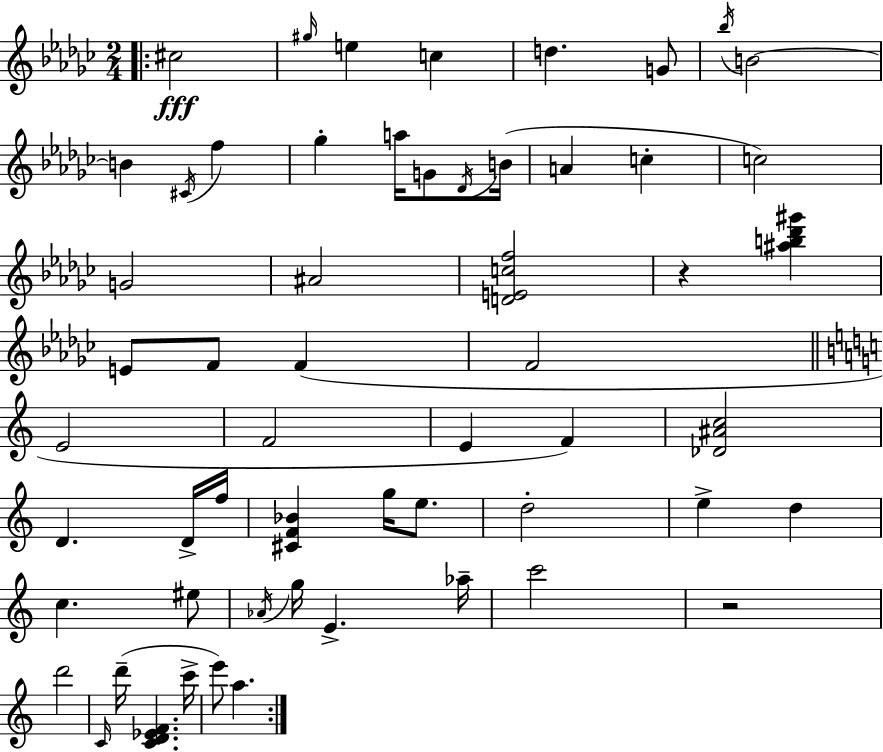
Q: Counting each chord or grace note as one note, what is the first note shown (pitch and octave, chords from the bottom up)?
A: C#5